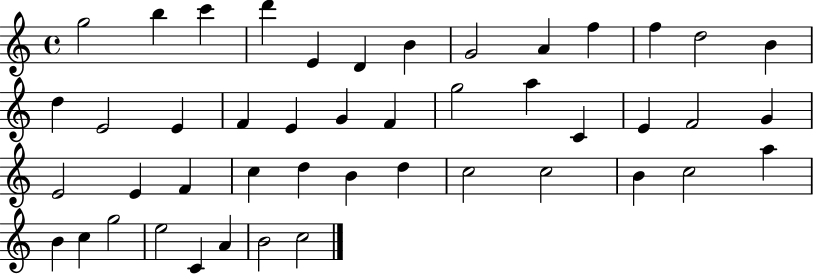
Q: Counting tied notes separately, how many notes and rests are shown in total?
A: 46